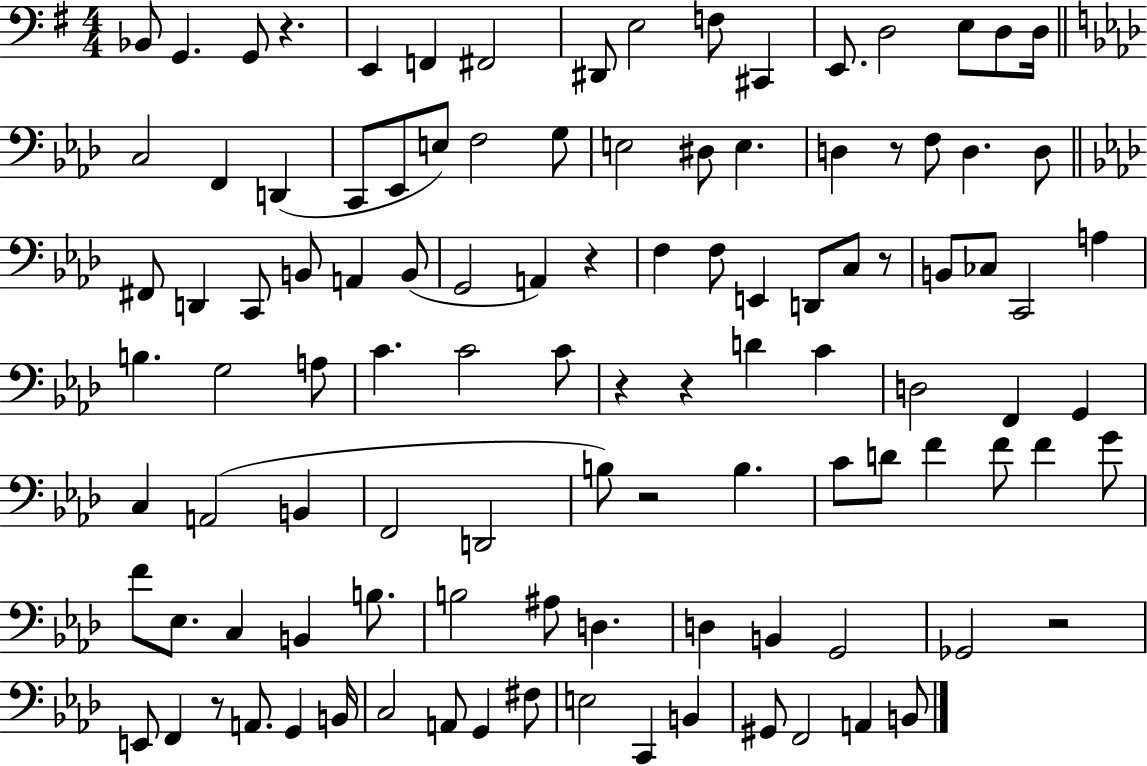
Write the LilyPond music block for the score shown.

{
  \clef bass
  \numericTimeSignature
  \time 4/4
  \key g \major
  bes,8 g,4. g,8 r4. | e,4 f,4 fis,2 | dis,8 e2 f8 cis,4 | e,8. d2 e8 d8 d16 | \break \bar "||" \break \key aes \major c2 f,4 d,4( | c,8 ees,8 e8) f2 g8 | e2 dis8 e4. | d4 r8 f8 d4. d8 | \break \bar "||" \break \key aes \major fis,8 d,4 c,8 b,8 a,4 b,8( | g,2 a,4) r4 | f4 f8 e,4 d,8 c8 r8 | b,8 ces8 c,2 a4 | \break b4. g2 a8 | c'4. c'2 c'8 | r4 r4 d'4 c'4 | d2 f,4 g,4 | \break c4 a,2( b,4 | f,2 d,2 | b8) r2 b4. | c'8 d'8 f'4 f'8 f'4 g'8 | \break f'8 ees8. c4 b,4 b8. | b2 ais8 d4. | d4 b,4 g,2 | ges,2 r2 | \break e,8 f,4 r8 a,8. g,4 b,16 | c2 a,8 g,4 fis8 | e2 c,4 b,4 | gis,8 f,2 a,4 b,8 | \break \bar "|."
}